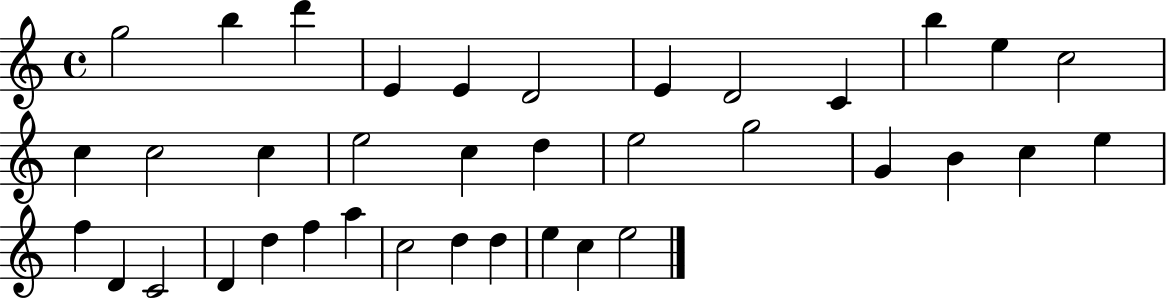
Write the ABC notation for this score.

X:1
T:
M:C
L:1/8
K:C
g4 b2 d'2 | E2 E2 D4 | E2 D4 C2 | b2 e2 c4 |
c2 c4 c2 | e4 c2 d2 | e4 g4 | G2 B2 c2 e2 |
f2 D2 C4 | D2 d2 f2 a2 | c4 d2 d2 | e2 c2 e4 |]